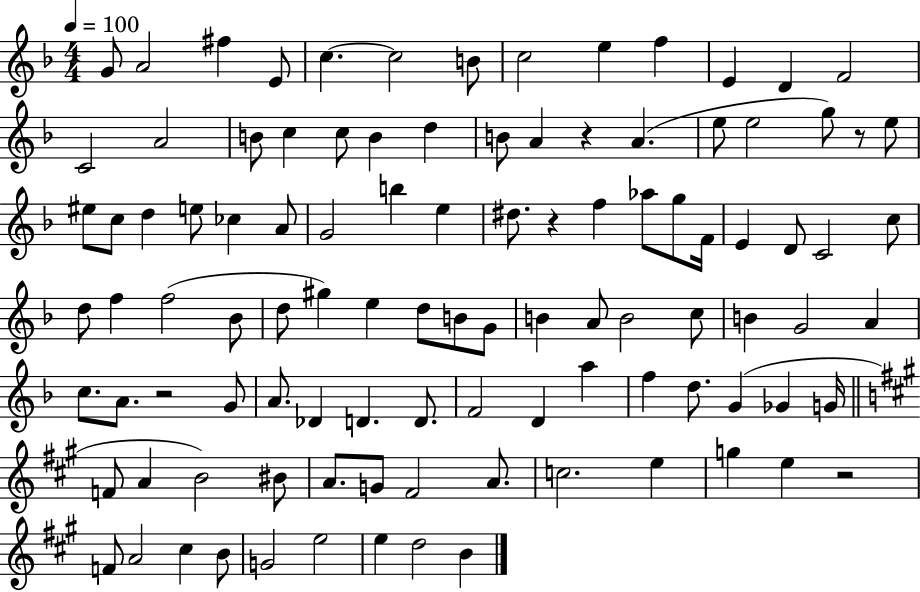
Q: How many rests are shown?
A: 5